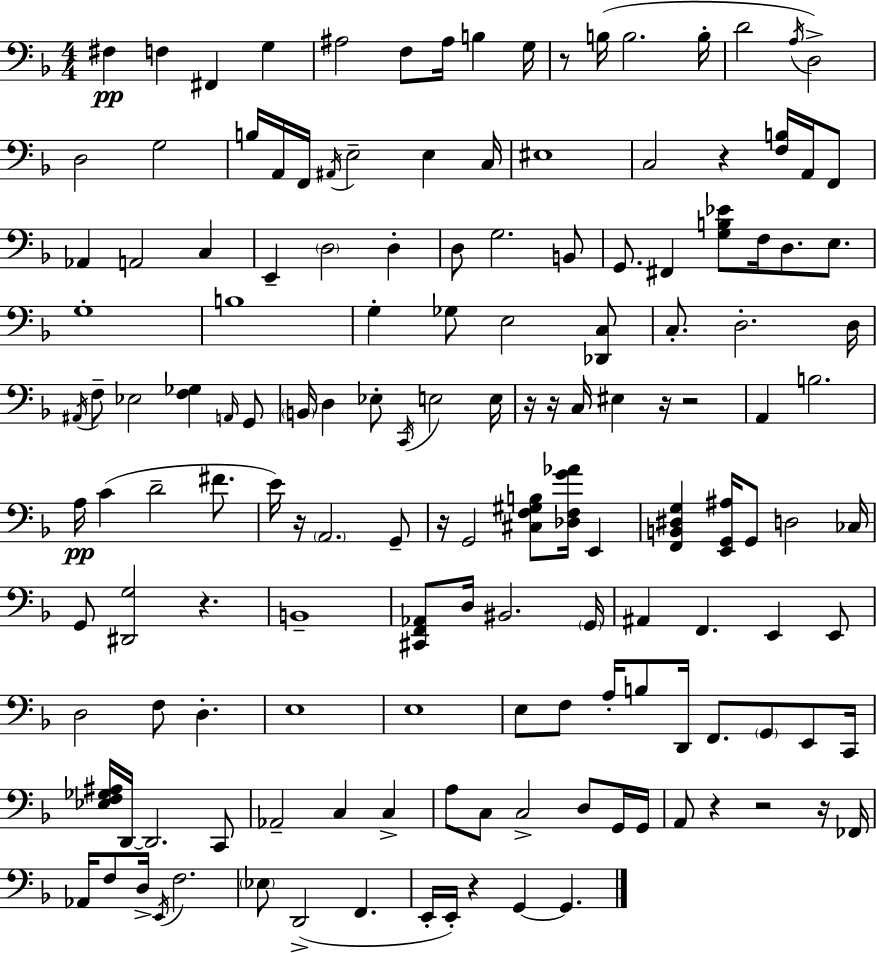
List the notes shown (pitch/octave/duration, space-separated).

F#3/q F3/q F#2/q G3/q A#3/h F3/e A#3/s B3/q G3/s R/e B3/s B3/h. B3/s D4/h {A3/s} D3/h D3/h G3/h B3/s A2/s F2/s {A#2/s} E3/h E3/q C3/s E#3/w C3/h R/q [F3,B3]/s A2/s F2/e Ab2/q A2/h C3/q E2/q D3/h D3/q D3/e G3/h. B2/e G2/e. F#2/q [G3,B3,Eb4]/e F3/s D3/e. E3/e. G3/w B3/w G3/q Gb3/e E3/h [Db2,C3]/e C3/e. D3/h. D3/s {A#2/s} F3/e Eb3/h [F3,Gb3]/q {A2/s} G2/e B2/s D3/q Eb3/e {C2/s} E3/h E3/s R/s R/s C3/s E#3/q R/s R/h A2/q B3/h. A3/s C4/q D4/h F#4/e. E4/s R/s A2/h. G2/e R/s G2/h [C#3,F3,G#3,B3]/e [Db3,F3,G4,Ab4]/s E2/q [F2,B2,D#3,G3]/q [E2,G2,A#3]/s G2/e D3/h Cb3/s G2/e [D#2,G3]/h R/q. B2/w [C#2,F2,Ab2]/e D3/s B#2/h. G2/s A#2/q F2/q. E2/q E2/e D3/h F3/e D3/q. E3/w E3/w E3/e F3/e A3/s B3/e D2/s F2/e. G2/e E2/e C2/s [Eb3,F3,Gb3,A#3]/s D2/s D2/h. C2/e Ab2/h C3/q C3/q A3/e C3/e C3/h D3/e G2/s G2/s A2/e R/q R/h R/s Fb2/s Ab2/s F3/e D3/s {E2/s} F3/h. Eb3/e D2/h F2/q. E2/s E2/s R/q G2/q G2/q.